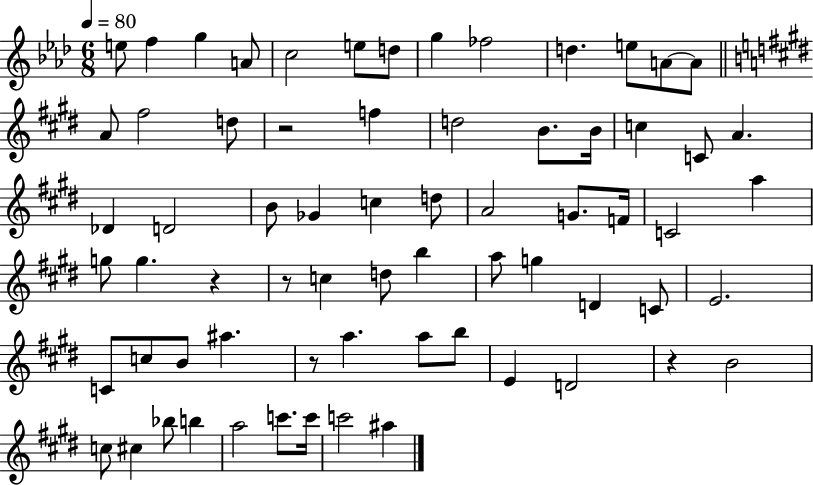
X:1
T:
M:6/8
L:1/8
Q:1/4=80
K:Ab
=e f2 g2 =A | c4 =e =d | g2 _f4 | =d3 =e =A- =A ||
K:E
A f4 =d | z4 =f2 | =d4 B3/2 B/2 | =c2 =C A3 |
_D2 =D4 | B _G2 =c2 =d | A4 =G3/2 =F/2 | =C4 a2 |
=g =g3 z2 | z =c2 =d b2 | a =g2 =D2 =C | E6 |
=C =c B ^a3 | z a3 a b | E2 =D4 | z2 B4 |
=c ^c2 _b =b2 | a4 =c'3/2 =c'/2 | =c'4 ^a2 |]